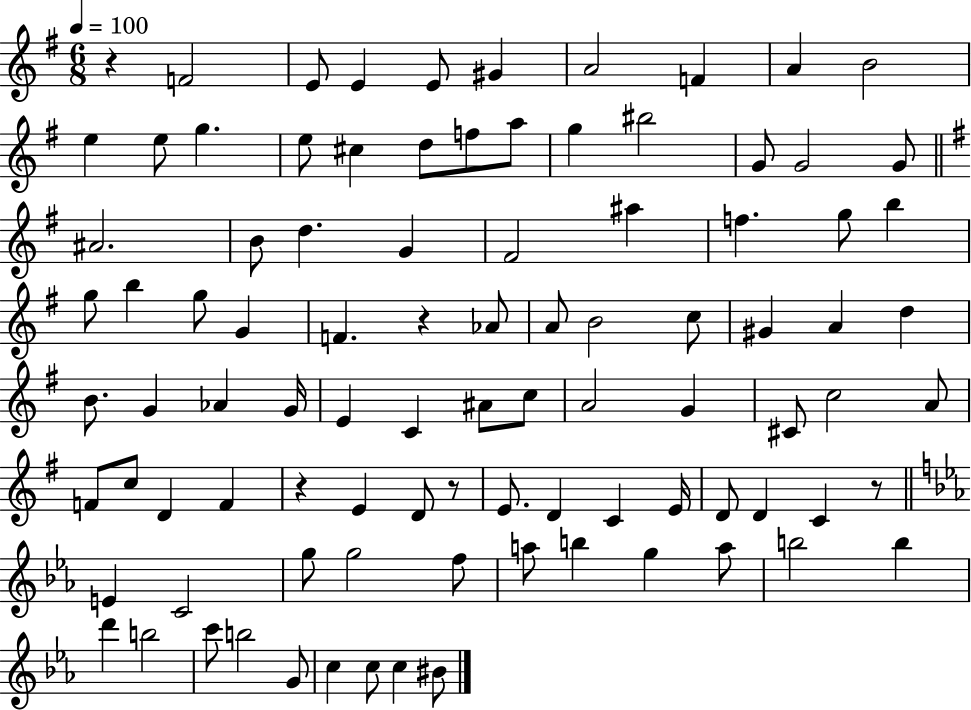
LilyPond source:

{
  \clef treble
  \numericTimeSignature
  \time 6/8
  \key g \major
  \tempo 4 = 100
  r4 f'2 | e'8 e'4 e'8 gis'4 | a'2 f'4 | a'4 b'2 | \break e''4 e''8 g''4. | e''8 cis''4 d''8 f''8 a''8 | g''4 bis''2 | g'8 g'2 g'8 | \break \bar "||" \break \key g \major ais'2. | b'8 d''4. g'4 | fis'2 ais''4 | f''4. g''8 b''4 | \break g''8 b''4 g''8 g'4 | f'4. r4 aes'8 | a'8 b'2 c''8 | gis'4 a'4 d''4 | \break b'8. g'4 aes'4 g'16 | e'4 c'4 ais'8 c''8 | a'2 g'4 | cis'8 c''2 a'8 | \break f'8 c''8 d'4 f'4 | r4 e'4 d'8 r8 | e'8. d'4 c'4 e'16 | d'8 d'4 c'4 r8 | \break \bar "||" \break \key c \minor e'4 c'2 | g''8 g''2 f''8 | a''8 b''4 g''4 a''8 | b''2 b''4 | \break d'''4 b''2 | c'''8 b''2 g'8 | c''4 c''8 c''4 bis'8 | \bar "|."
}